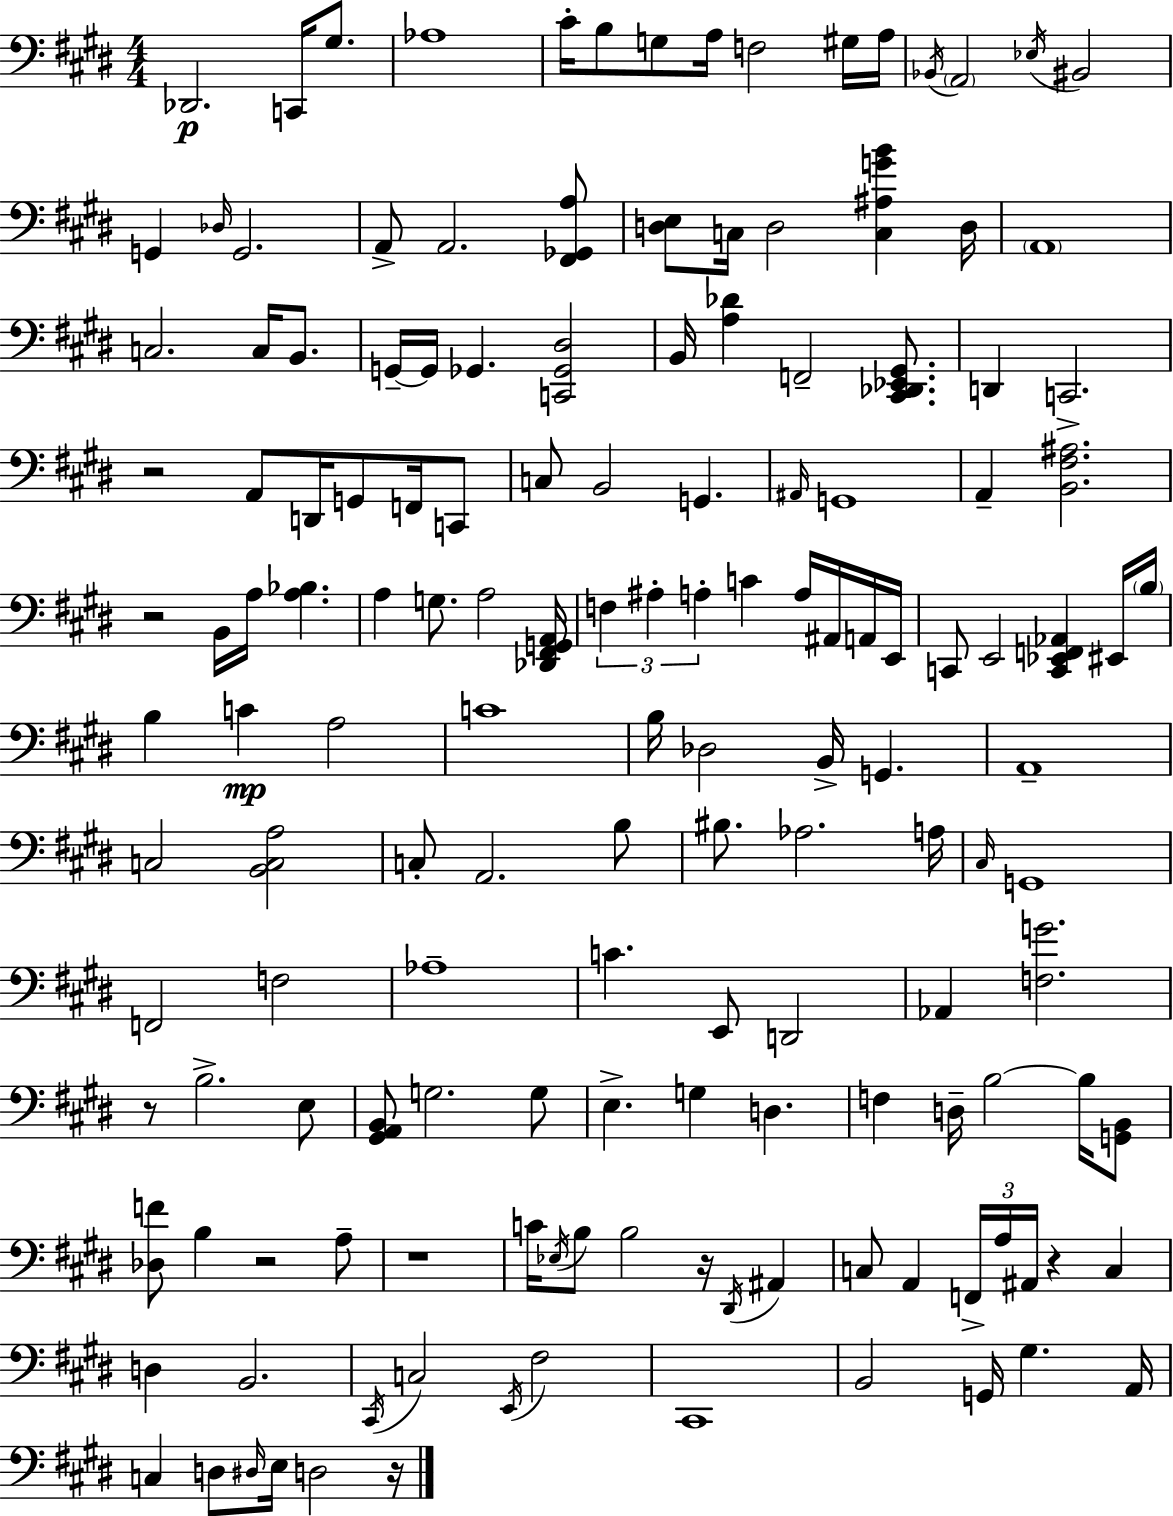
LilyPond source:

{
  \clef bass
  \numericTimeSignature
  \time 4/4
  \key e \major
  des,2.\p c,16 gis8. | aes1 | cis'16-. b8 g8 a16 f2 gis16 a16 | \acciaccatura { bes,16 } \parenthesize a,2 \acciaccatura { ees16 } bis,2 | \break g,4 \grace { des16 } g,2. | a,8-> a,2. <fis, ges, a>8 | <d e>8 c16 d2 <c ais g' b'>4 d16 | \parenthesize a,1 | \break c2. c16 b,8. | g,16--~ g,16 ges,4. <c, ges, dis>2 | b,16 <a des'>4 f,2-- <cis, des, ees, gis,>8. | d,4 c,2.-> | \break r2 a,8 d,16 g,8 f,16 c,8 | c8 b,2 g,4. | \grace { ais,16 } g,1 | a,4-- <b, fis ais>2. | \break r2 b,16 a16 <a bes>4. | a4 g8. a2 <des, fis, g, a,>16 | \tuplet 3/2 { f4 ais4-. a4-. } c'4 a16 ais,16 a,16 e,16 | c,8 e,2 <c, ees, f, aes,>4 eis,16 \parenthesize b16 | \break b4 c'4\mp a2 | c'1 | b16 des2 b,16-> g,4. | a,1-- | \break c2 <b, c a>2 | c8-. a,2. b8 | bis8. aes2. a16 | \grace { cis16 } g,1 | \break f,2 f2 | aes1-- | c'4. e,8 d,2 | aes,4 <f g'>2. | \break r8 b2.-> e8 | <gis, a, b,>8 g2. g8 | e4.-> g4 d4. | f4 d16-- b2~ b16 <g, b,>8 | \break <des f'>8 b4 r2 a8-- | r1 | c'16 \acciaccatura { ees16 } b8 b2 r16 \acciaccatura { dis,16 } ais,4 | c8 a,4 \tuplet 3/2 { f,16-> a16 ais,16 } r4 c4 | \break d4 b,2. | \acciaccatura { cis,16 } c2 \acciaccatura { e,16 } fis2 | cis,1 | b,2 g,16 gis4. a,16 | \break c4 d8 \grace { dis16 } e16 d2 r16 | \bar "|."
}